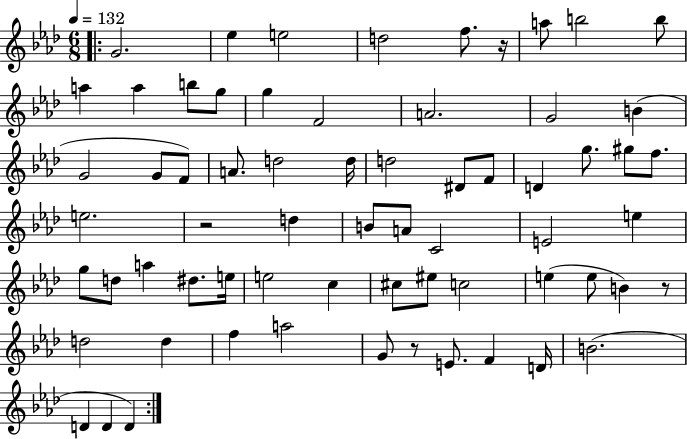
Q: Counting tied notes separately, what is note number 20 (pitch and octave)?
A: F4